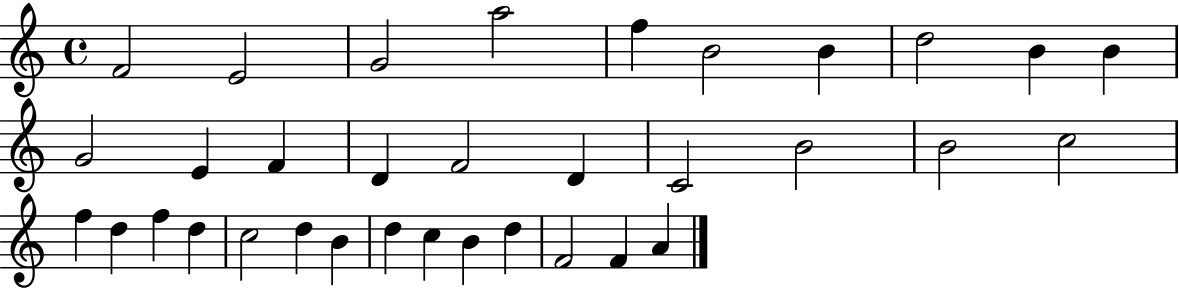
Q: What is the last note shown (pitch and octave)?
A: A4